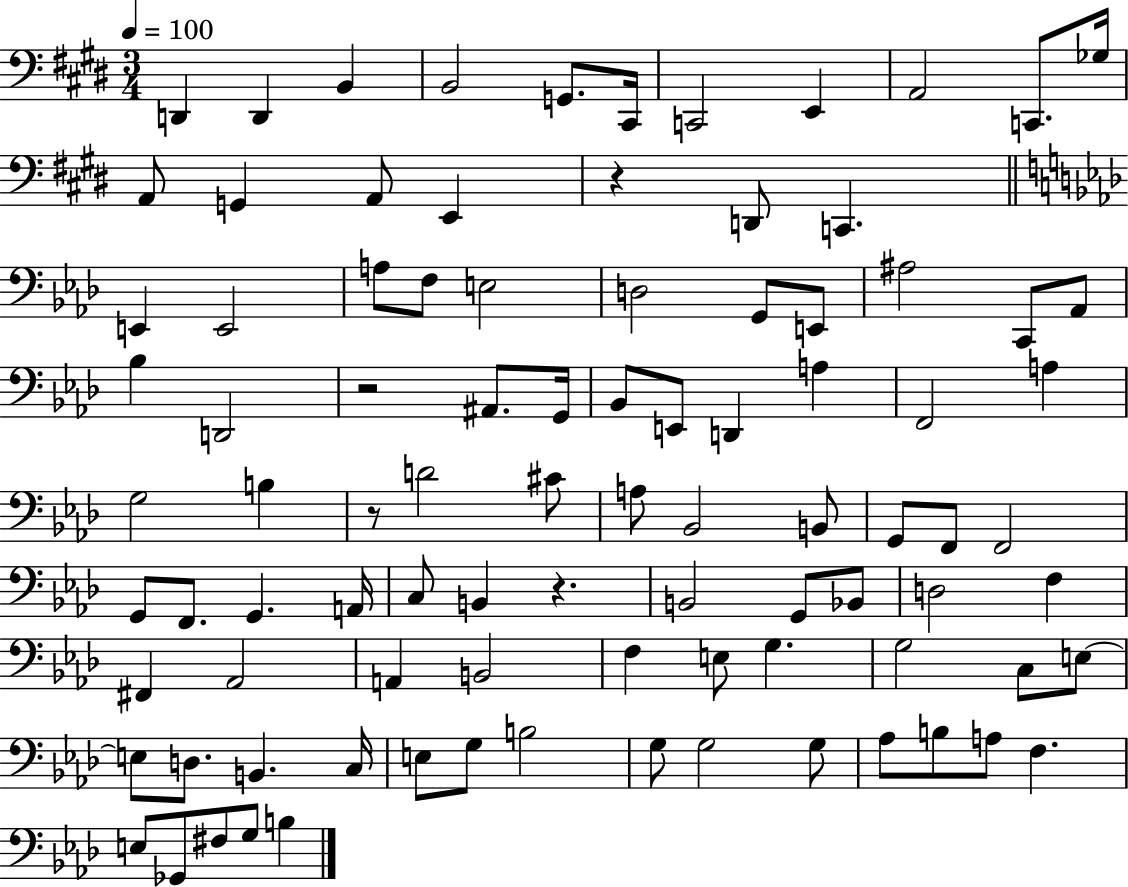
X:1
T:
M:3/4
L:1/8
Q:1/4=100
K:E clef=bass
=D,,2 =D,,2 B,,2 | B,,4 =G,,3/2 C,,/2 | =C,,4 E,,2 | A,,4 =C,,3/2 _G,/2 |
A,, =G,,2 A,, E,,2 | z2 =D,, =C,,3 ||
K:Fm clef=bass
=E,,2 =E,,4 | =A, F, =E,4 | =D,4 G,, =E,, | ^A,4 C,, _A,, |
B,2 =D,,4 | z4 ^A,,3/2 G,,/2 | B,, =E,, =D,,2 =A,2 | F,,4 =A,2 |
G,4 =B,2 | z =D4 ^C | =A, B,,4 =B,, | G,, F,, F,,4 |
G,, F,,3/2 G,,3 =A,,/2 | C, =B,,2 z3 | =B,,4 G,, _B,, | =D,4 F,2 |
^F,,2 A,,4 | =A,,2 =B,,4 | F,2 =E, G,3 | G,4 C, =E,- |
=E, =D,3/2 =B,,3 C,/2 | =E, G, =B,4 | G, G,4 G, | A, =B, =A, F,3 |
=E, _G,, ^F, =G, =B,2 |]